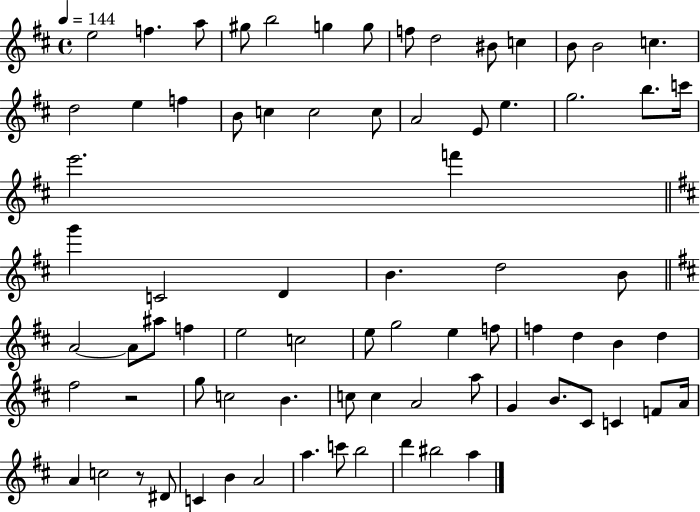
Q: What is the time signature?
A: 4/4